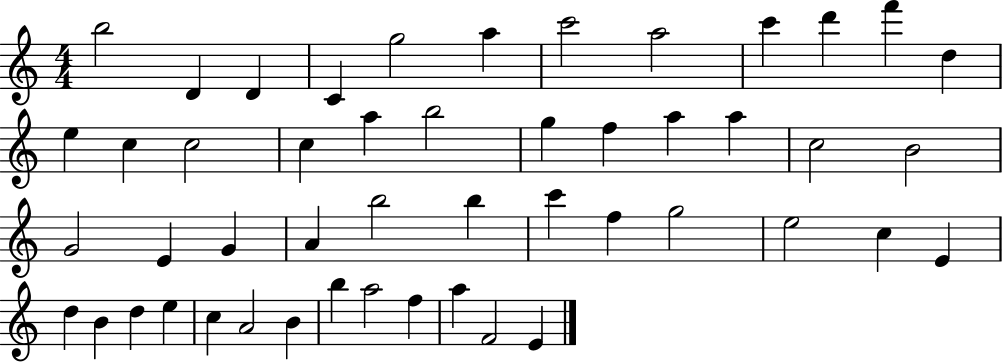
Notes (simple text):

B5/h D4/q D4/q C4/q G5/h A5/q C6/h A5/h C6/q D6/q F6/q D5/q E5/q C5/q C5/h C5/q A5/q B5/h G5/q F5/q A5/q A5/q C5/h B4/h G4/h E4/q G4/q A4/q B5/h B5/q C6/q F5/q G5/h E5/h C5/q E4/q D5/q B4/q D5/q E5/q C5/q A4/h B4/q B5/q A5/h F5/q A5/q F4/h E4/q